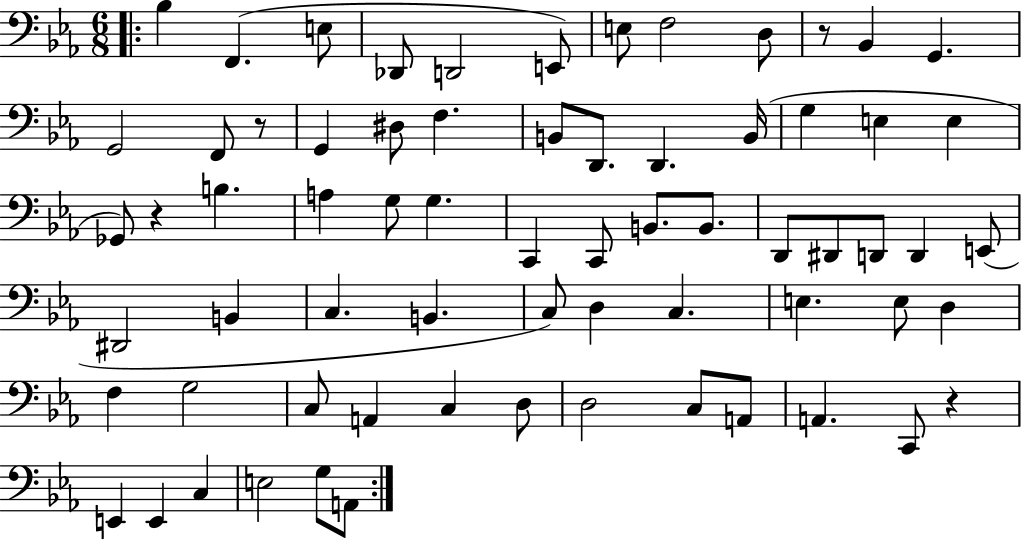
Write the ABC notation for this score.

X:1
T:
M:6/8
L:1/8
K:Eb clef=bass
|: B,2 (F,,3 =E, | _D,, =D,,4 =E,,) | =E, F,4 D, | z B,,2 G,,3 |
G,,4 F,, z | G,,2 ^D, F,3 | =B,, D,,3/2 D,,3 (=B,,/2 | G,2 =E,2 =E,2 |
_G,,) z2 =B,3 | =A,2 G, G,3 | C,,2 C,, =B,,3/2 =B,,3/2 | D,, ^D,, =D,, =D,,2 (=E,, |
^D,,4 =B,,2 | C,3 =B,,3 | C,) D,2 C,3 | =E,3 =E, D,2 |
F,2 G,4 | C, =A,,2 C,2 D, | D,4 C, =A,, | =A,,3 C,, z2 |
=E,,2 =E,,2 C,2 | =E,4 G, =A,, :|